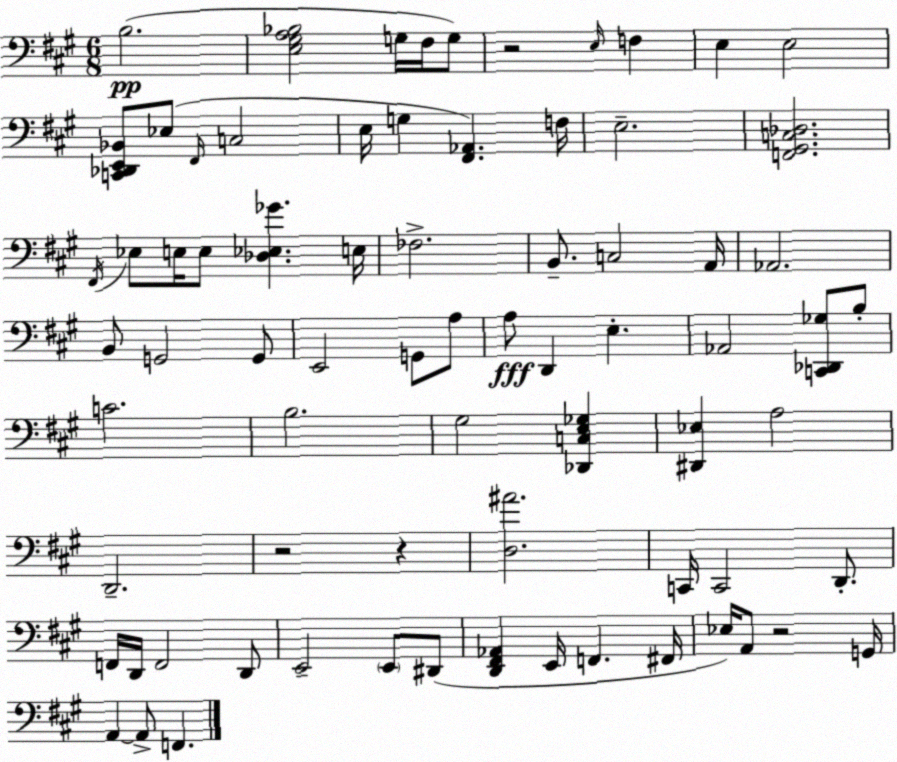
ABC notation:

X:1
T:
M:6/8
L:1/8
K:A clef=bass
(!pp!B,6 | [E,G,A,_B,]4 =G,/2 F,/2 =G,) | z4 {E,/2} =F,2 | E,2 E,4 |
[=C,,_D,,E,,_B,,] (_E, {F,,/2} =C,4 | E,/2 =G,2 [F,,_A,,]3) =F,/2 | !tenuto!E,6 | [=F,,G,,=C,_D,]6 |
{/F,,/2} _E, =E,/2 =E, [_D,_E,_G]3 =E,/2 | !accent!_F,6 | !tenuto!B,,3/2 =C,4 A,,/2 | _A,,6 |
B,, =G,,4 =G,, | E,,4 =G,, A, | !fff!A, D,,2 .E,3 | _A,,4 [=C,,_D,,_G,] .B, |
=C6 | B,6 | G,4 [_D,,=C,E,_G,]2 | [^D,,_E,]2 A,4 |
!tenuto!D,,6 | z4 z2 | [D,^A]6 | =C,,/2 =C,,4 .D,,3/2 |
=F,,/2 D,,/2 =F,,4 D,, | !tenuto!E,,4 E,, (^D,, | [D,,F,,_A,,]2 E,,/2 =F,,3 ^F,,/2 | _E,/2) A,, z4 =G,,/2 |
A,,2- !accent!A,, =F,,3 |]